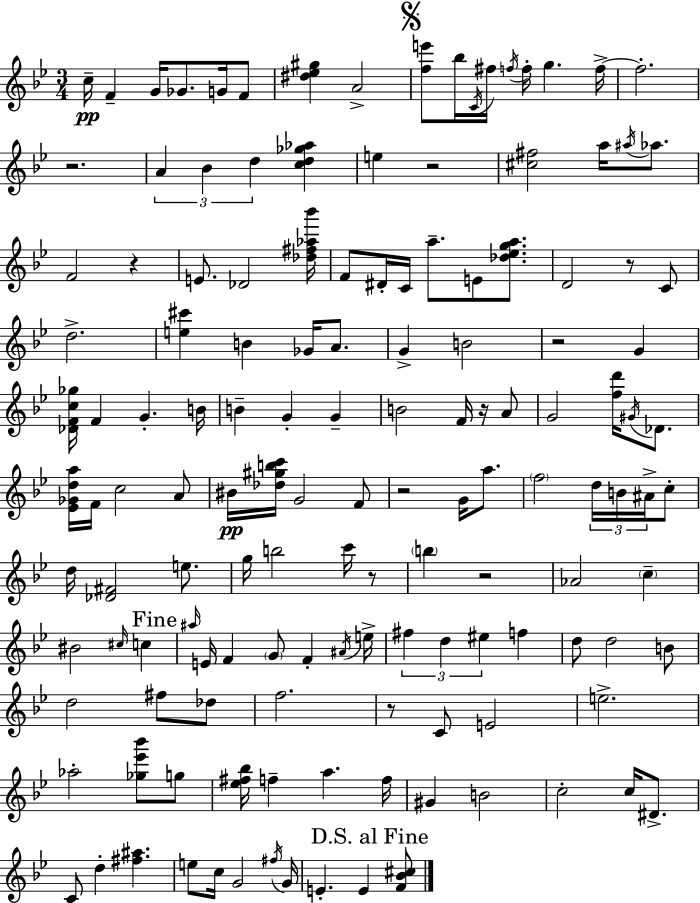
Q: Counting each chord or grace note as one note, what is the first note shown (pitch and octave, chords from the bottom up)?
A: C5